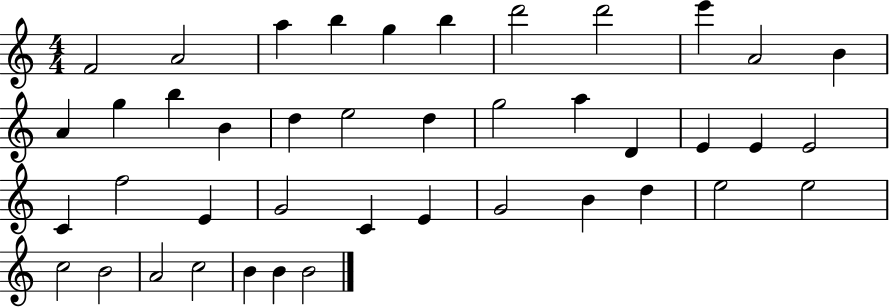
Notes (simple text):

F4/h A4/h A5/q B5/q G5/q B5/q D6/h D6/h E6/q A4/h B4/q A4/q G5/q B5/q B4/q D5/q E5/h D5/q G5/h A5/q D4/q E4/q E4/q E4/h C4/q F5/h E4/q G4/h C4/q E4/q G4/h B4/q D5/q E5/h E5/h C5/h B4/h A4/h C5/h B4/q B4/q B4/h